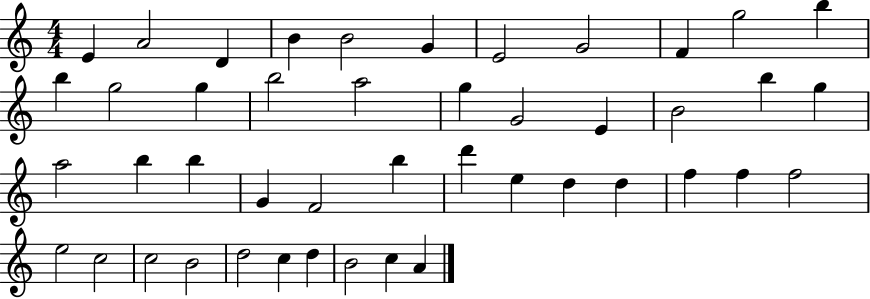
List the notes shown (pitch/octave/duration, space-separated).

E4/q A4/h D4/q B4/q B4/h G4/q E4/h G4/h F4/q G5/h B5/q B5/q G5/h G5/q B5/h A5/h G5/q G4/h E4/q B4/h B5/q G5/q A5/h B5/q B5/q G4/q F4/h B5/q D6/q E5/q D5/q D5/q F5/q F5/q F5/h E5/h C5/h C5/h B4/h D5/h C5/q D5/q B4/h C5/q A4/q